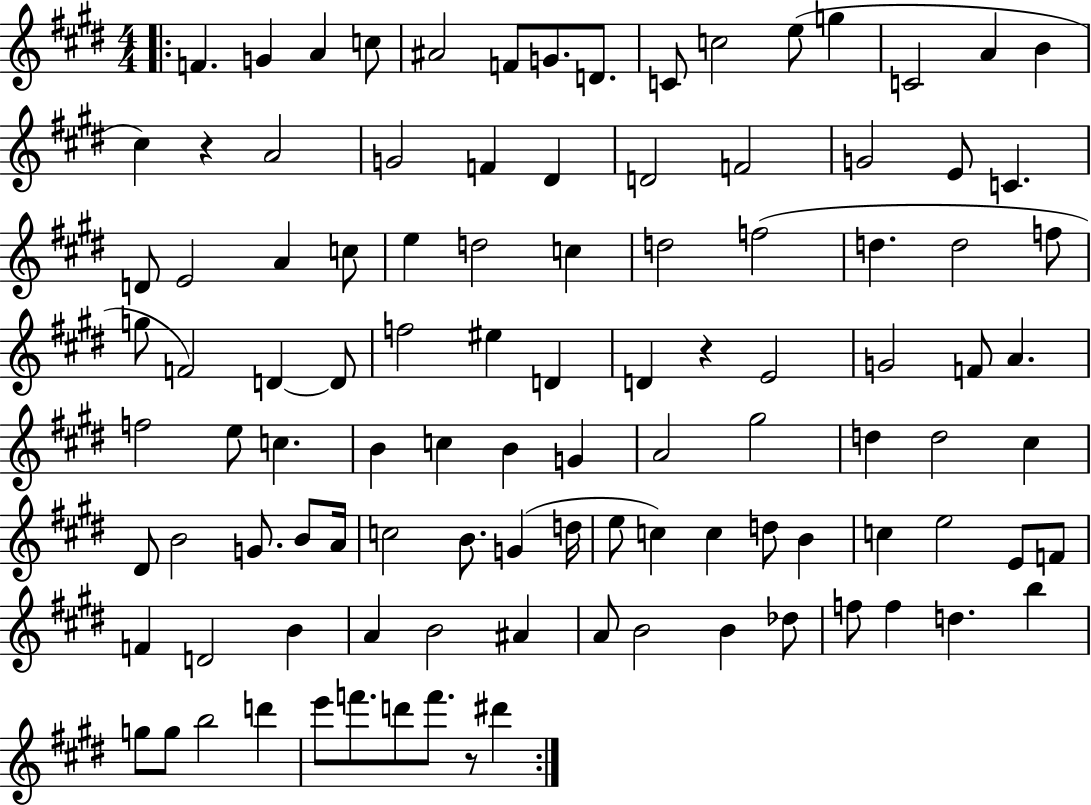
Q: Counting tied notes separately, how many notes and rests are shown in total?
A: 105